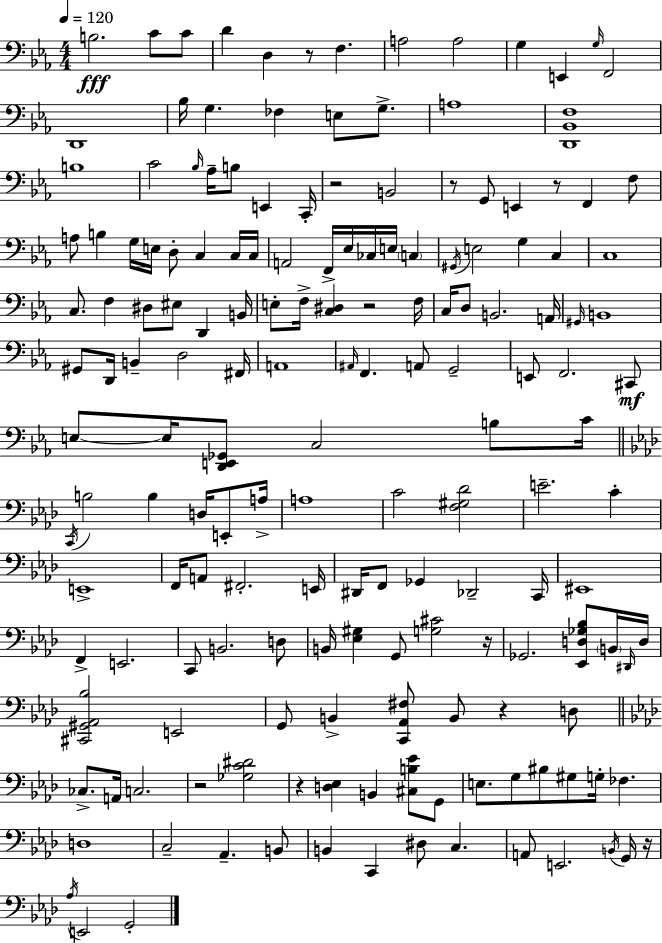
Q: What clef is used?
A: bass